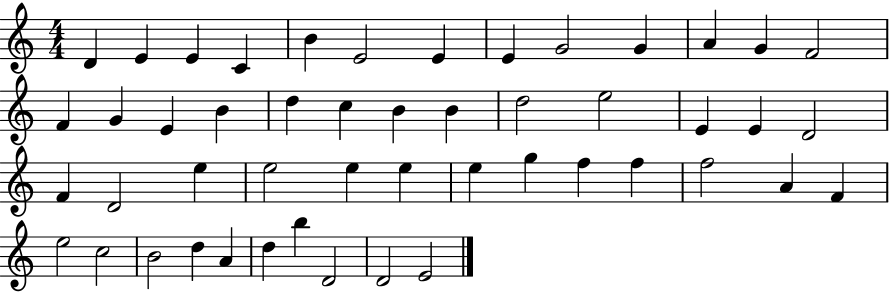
X:1
T:
M:4/4
L:1/8
K:C
D2 E2 E2 C2 | B2 E4 E2 | E2 G4 G2 | A2 G2 F4 |
F2 G2 E2 B2 | d2 c2 B2 B2 | d4 e4 | E2 E2 D4 |
F2 D4 e2 | e4 e2 e2 | e2 g2 f2 f2 | f4 A2 F2 |
e4 c4 | B4 d2 A2 | d2 b2 D4 | D4 E4 |]